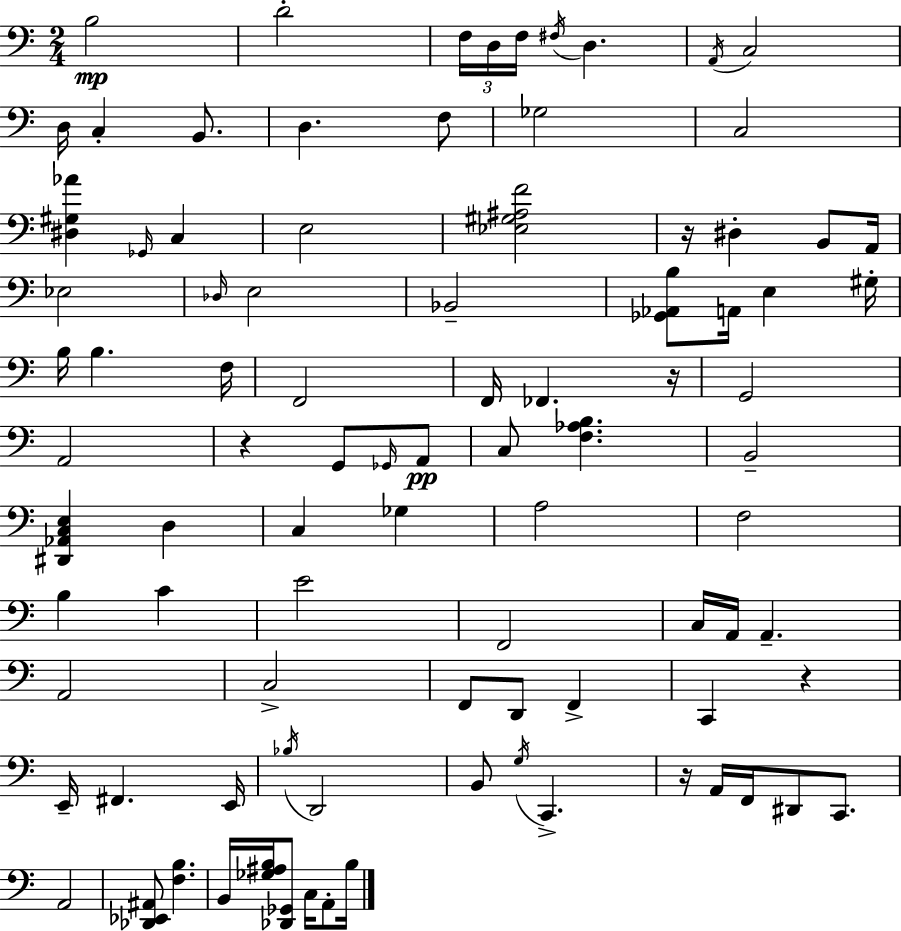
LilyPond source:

{
  \clef bass
  \numericTimeSignature
  \time 2/4
  \key a \minor
  b2\mp | d'2-. | \tuplet 3/2 { f16 d16 f16 } \acciaccatura { fis16 } d4. | \acciaccatura { a,16 } c2 | \break d16 c4-. b,8. | d4. f8 | ges2 | c2 | \break <dis gis aes'>4 \grace { ges,16 } c4 | e2 | <ees gis ais f'>2 | r16 dis4-. b,8 a,16 | \break ees2 | \grace { des16 } e2 | bes,2-- | <ges, aes, b>8 a,16 e4 gis16-. | \break b16 b4. f16 | f,2 | f,16 fes,4. r16 | g,2 | \break a,2 | r4 g,8 \grace { ges,16 } a,8\pp | c8 <f aes b>4. | b,2-- | \break <dis, aes, c e>4 d4 | c4 ges4 | a2 | f2 | \break b4 c'4 | e'2 | f,2 | c16 a,16 a,4.-- | \break a,2 | c2-> | f,8 d,8 f,4-> | c,4 r4 | \break e,16-- fis,4. e,16 | \acciaccatura { bes16 } d,2 | b,8 \acciaccatura { g16 } c,4.-> | r16 a,16 f,16 dis,8 c,8. | \break a,2 | <des, ees, ais,>8 <f b>4. | b,16 <ges ais b>16 <des, ges,>8 c16 a,8-. b16 | \bar "|."
}